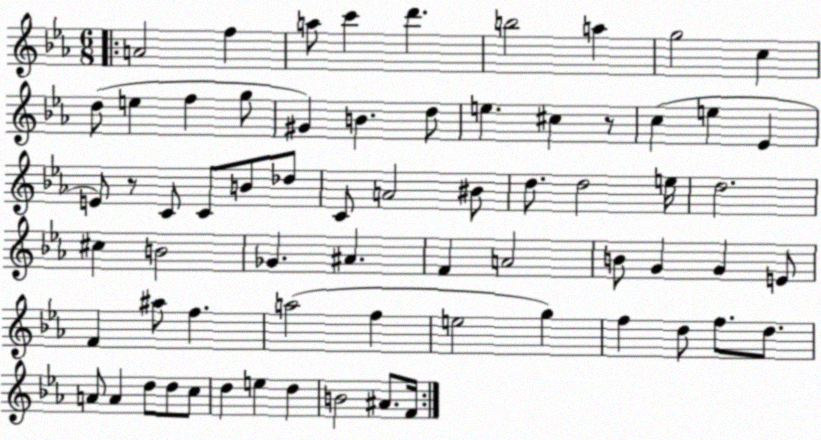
X:1
T:
M:6/8
L:1/8
K:Eb
|: =A4 f2 | =a c'2 d'3 | =b4 =a2 | g4 c2 |
(d =e2 f2 g | ^G2) =B3 d | =e3 ^c2 z | (c2 =e2 _E2 |
=E) z C C =B _d | C =A4 ^B | d3/2 d4 =e/2 | d6 |
^c2 =B4 | _G3 ^A3 | F2 =A4 | =B G2 G2 =E |
F2 ^a f3 | (=a4 f2 | =e4 g2) | f2 d f3/2 d3/2 |
=A =A2 d d c | d2 =e2 d2 | =B4 ^A3/2 F/2 :|